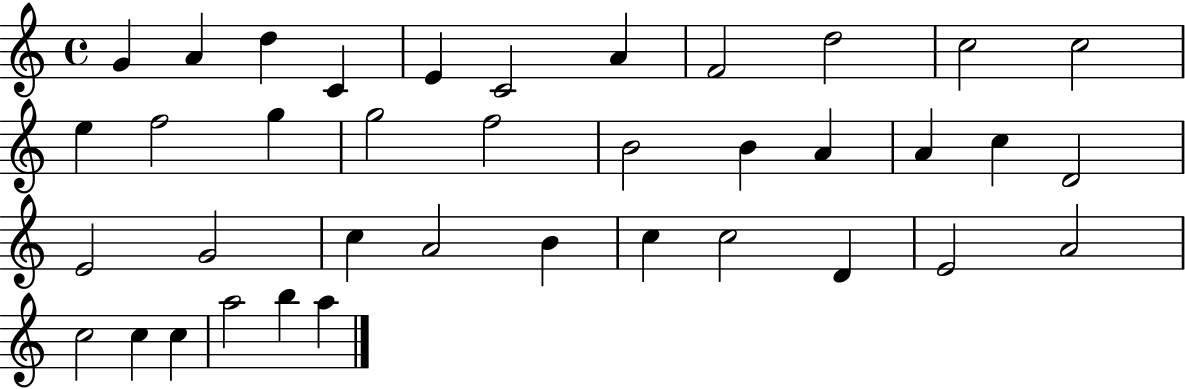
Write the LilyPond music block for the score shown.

{
  \clef treble
  \time 4/4
  \defaultTimeSignature
  \key c \major
  g'4 a'4 d''4 c'4 | e'4 c'2 a'4 | f'2 d''2 | c''2 c''2 | \break e''4 f''2 g''4 | g''2 f''2 | b'2 b'4 a'4 | a'4 c''4 d'2 | \break e'2 g'2 | c''4 a'2 b'4 | c''4 c''2 d'4 | e'2 a'2 | \break c''2 c''4 c''4 | a''2 b''4 a''4 | \bar "|."
}